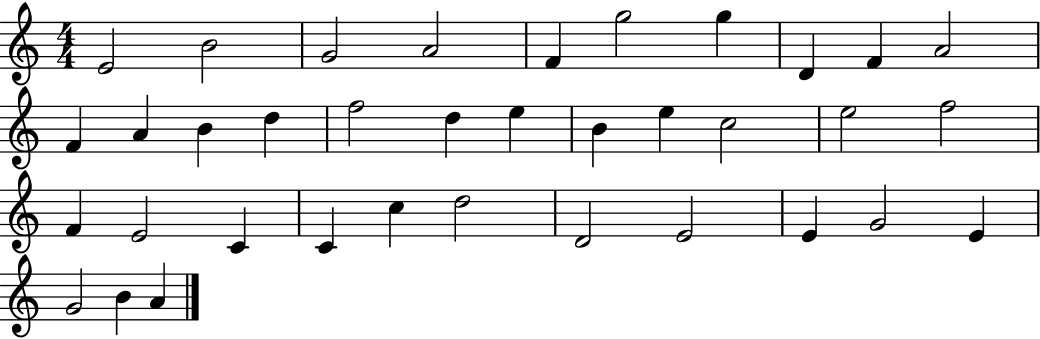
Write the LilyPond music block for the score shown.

{
  \clef treble
  \numericTimeSignature
  \time 4/4
  \key c \major
  e'2 b'2 | g'2 a'2 | f'4 g''2 g''4 | d'4 f'4 a'2 | \break f'4 a'4 b'4 d''4 | f''2 d''4 e''4 | b'4 e''4 c''2 | e''2 f''2 | \break f'4 e'2 c'4 | c'4 c''4 d''2 | d'2 e'2 | e'4 g'2 e'4 | \break g'2 b'4 a'4 | \bar "|."
}